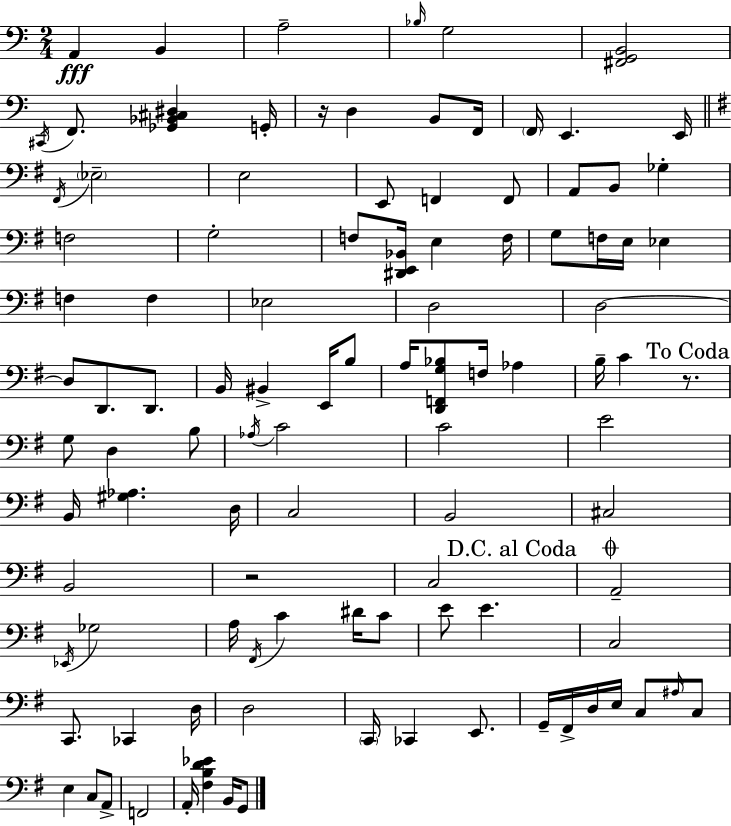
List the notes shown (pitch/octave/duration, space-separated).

A2/q B2/q A3/h {Bb3/s} G3/h [F#2,G2,B2]/h {C#2/s} F2/e. [Gb2,Bb2,C#3,D#3]/q G2/s R/s D3/q B2/e F2/s F2/s E2/q. E2/s {F#2/s} Eb3/h E3/h E2/e F2/q F2/e A2/e B2/e Gb3/q F3/h G3/h F3/e [D#2,E2,Bb2]/s E3/q F3/s G3/e F3/s E3/s Eb3/q F3/q F3/q Eb3/h D3/h D3/h D3/e D2/e. D2/e. B2/s B#2/q E2/s B3/e A3/s [D2,F2,G3,Bb3]/e F3/s Ab3/q B3/s C4/q R/e. G3/e D3/q B3/e {Ab3/s} C4/h C4/h E4/h B2/s [G#3,Ab3]/q. D3/s C3/h B2/h C#3/h B2/h R/h C3/h A2/h {Eb2/s} Gb3/h A3/s {F#2/s} C4/q D#4/s C4/e E4/e E4/q. C3/h C2/e. Cb2/q D3/s D3/h C2/s Cb2/q E2/e. G2/s F#2/s D3/s E3/s C3/e {A#3/s} C3/e E3/q C3/e A2/e F2/h A2/s [F#3,B3,D4,Eb4]/q B2/s G2/e